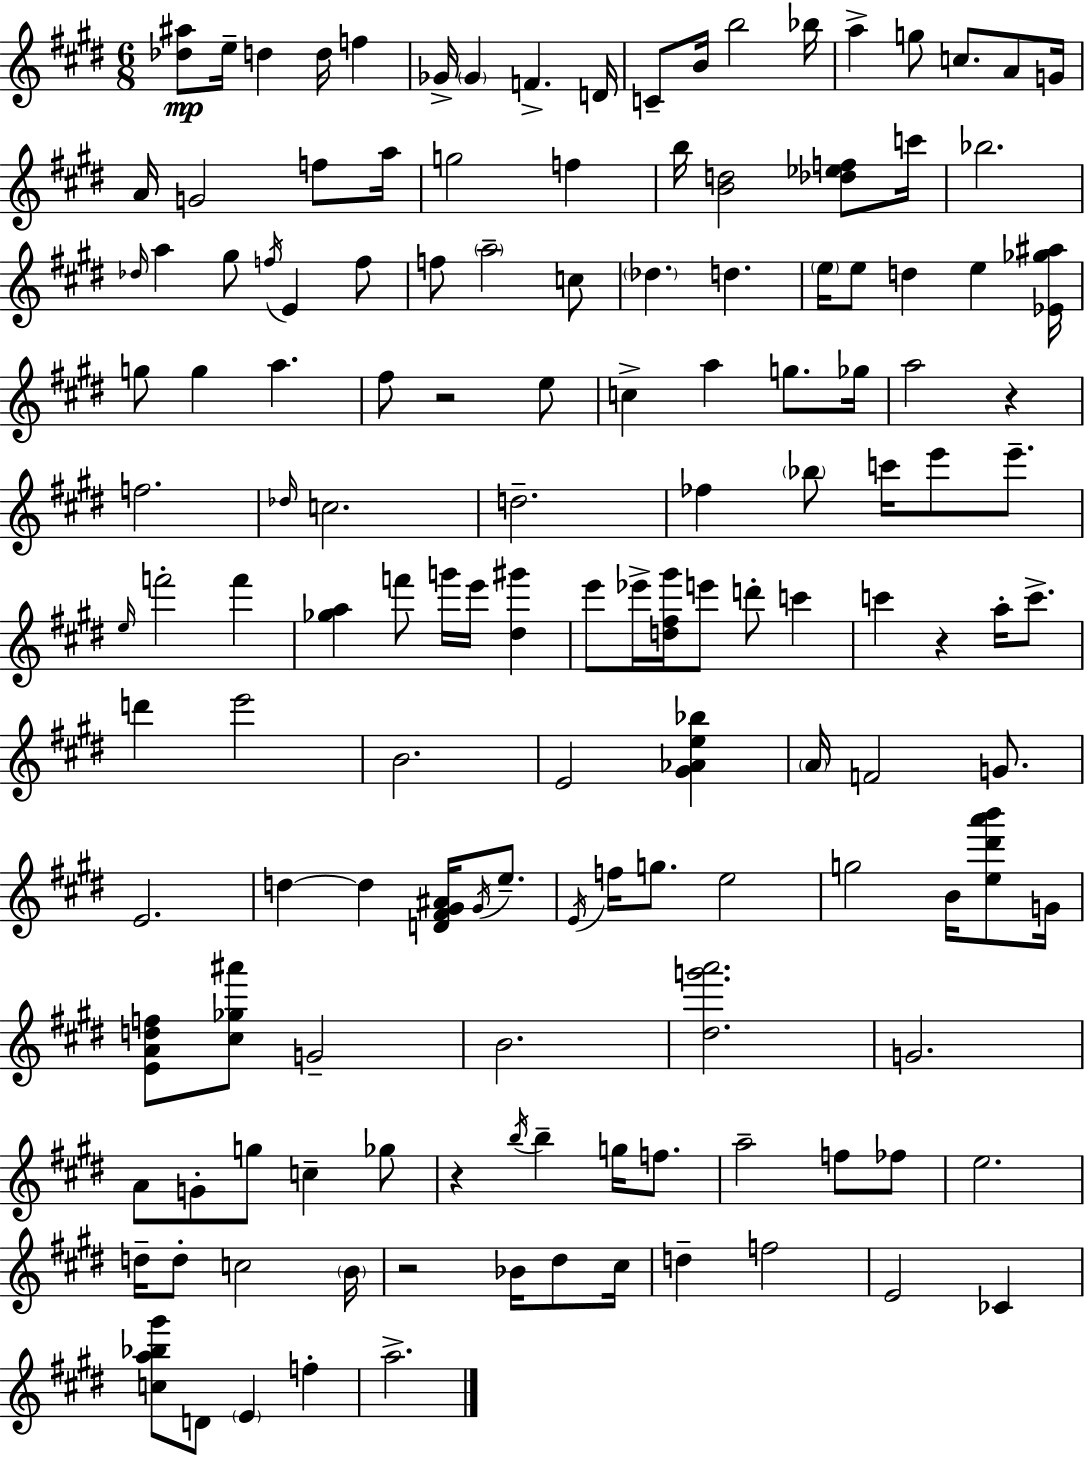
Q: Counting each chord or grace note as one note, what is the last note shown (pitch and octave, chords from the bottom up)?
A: A5